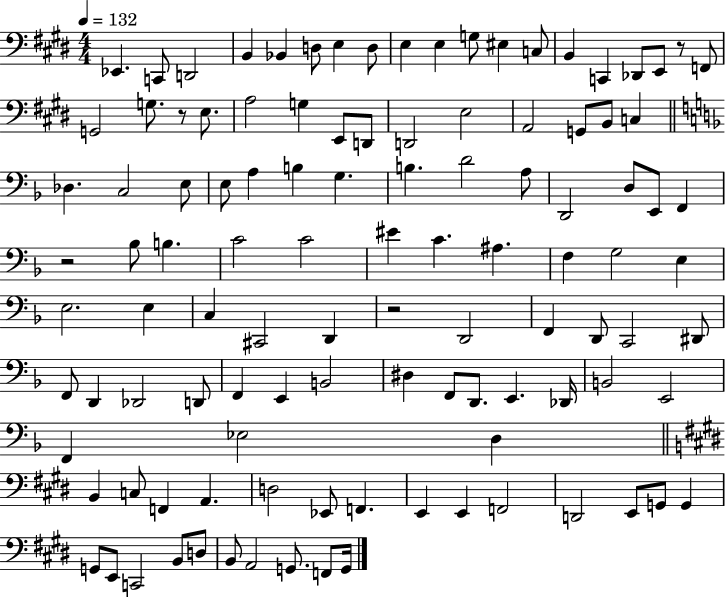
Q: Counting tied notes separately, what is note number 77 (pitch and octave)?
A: Db2